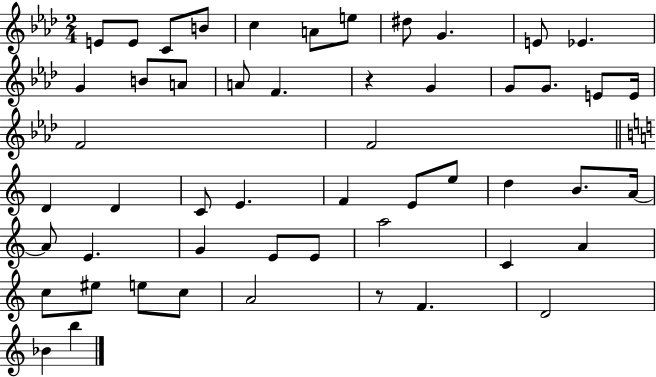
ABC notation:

X:1
T:
M:2/4
L:1/8
K:Ab
=E =E C =B | c2 =A =e | ^d G3 | =E _E3 |
G2 =B =A | =A F3 | z2 G2 | G G3/2 =E =E/2 |
F4 | F4 ||
K:Am
D2 D2 | C E3 | F2 E e | d2 B3/2 A/2- |
A E3 | G2 E E | a4 | C2 A2 |
c ^e =e c | A4 | z F3 | D4 |
_B2 =b2 |]